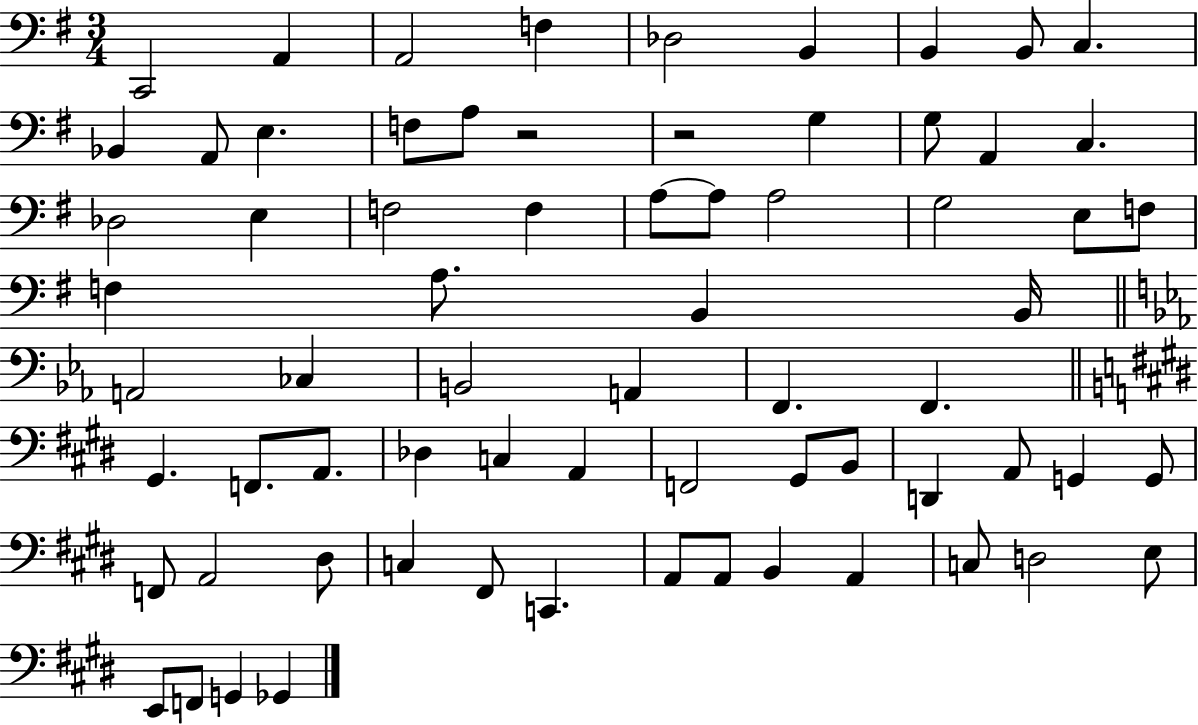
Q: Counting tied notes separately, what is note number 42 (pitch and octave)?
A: Db3